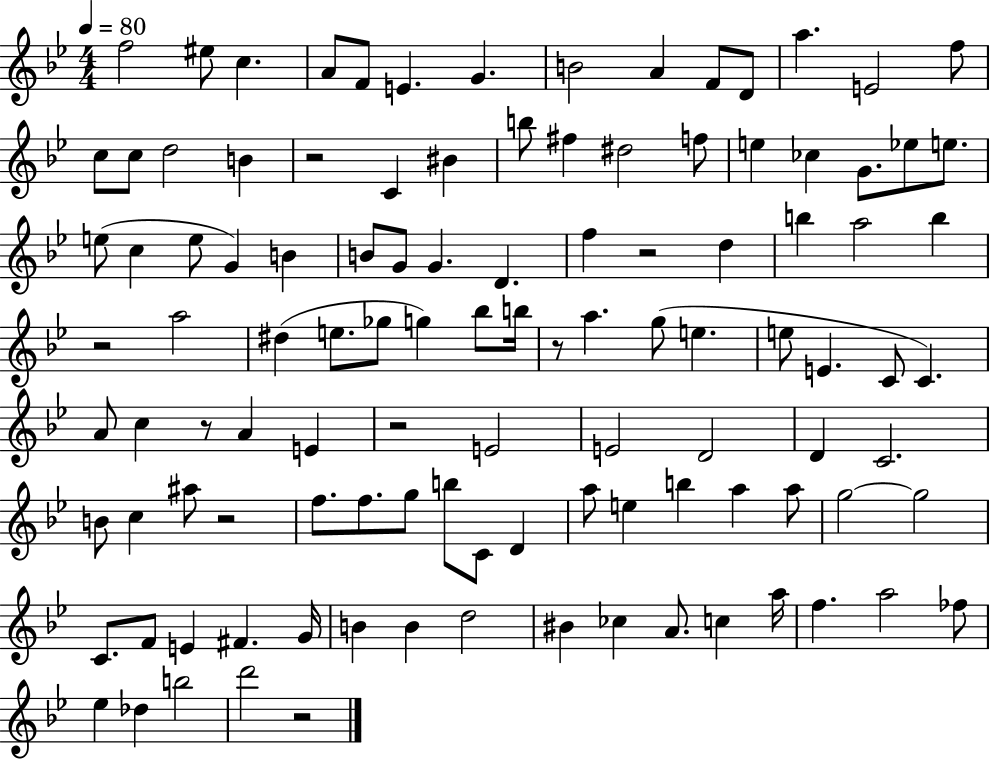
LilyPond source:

{
  \clef treble
  \numericTimeSignature
  \time 4/4
  \key bes \major
  \tempo 4 = 80
  f''2 eis''8 c''4. | a'8 f'8 e'4. g'4. | b'2 a'4 f'8 d'8 | a''4. e'2 f''8 | \break c''8 c''8 d''2 b'4 | r2 c'4 bis'4 | b''8 fis''4 dis''2 f''8 | e''4 ces''4 g'8. ees''8 e''8. | \break e''8( c''4 e''8 g'4) b'4 | b'8 g'8 g'4. d'4. | f''4 r2 d''4 | b''4 a''2 b''4 | \break r2 a''2 | dis''4( e''8. ges''8 g''4) bes''8 b''16 | r8 a''4. g''8( e''4. | e''8 e'4. c'8 c'4.) | \break a'8 c''4 r8 a'4 e'4 | r2 e'2 | e'2 d'2 | d'4 c'2. | \break b'8 c''4 ais''8 r2 | f''8. f''8. g''8 b''8 c'8 d'4 | a''8 e''4 b''4 a''4 a''8 | g''2~ g''2 | \break c'8. f'8 e'4 fis'4. g'16 | b'4 b'4 d''2 | bis'4 ces''4 a'8. c''4 a''16 | f''4. a''2 fes''8 | \break ees''4 des''4 b''2 | d'''2 r2 | \bar "|."
}